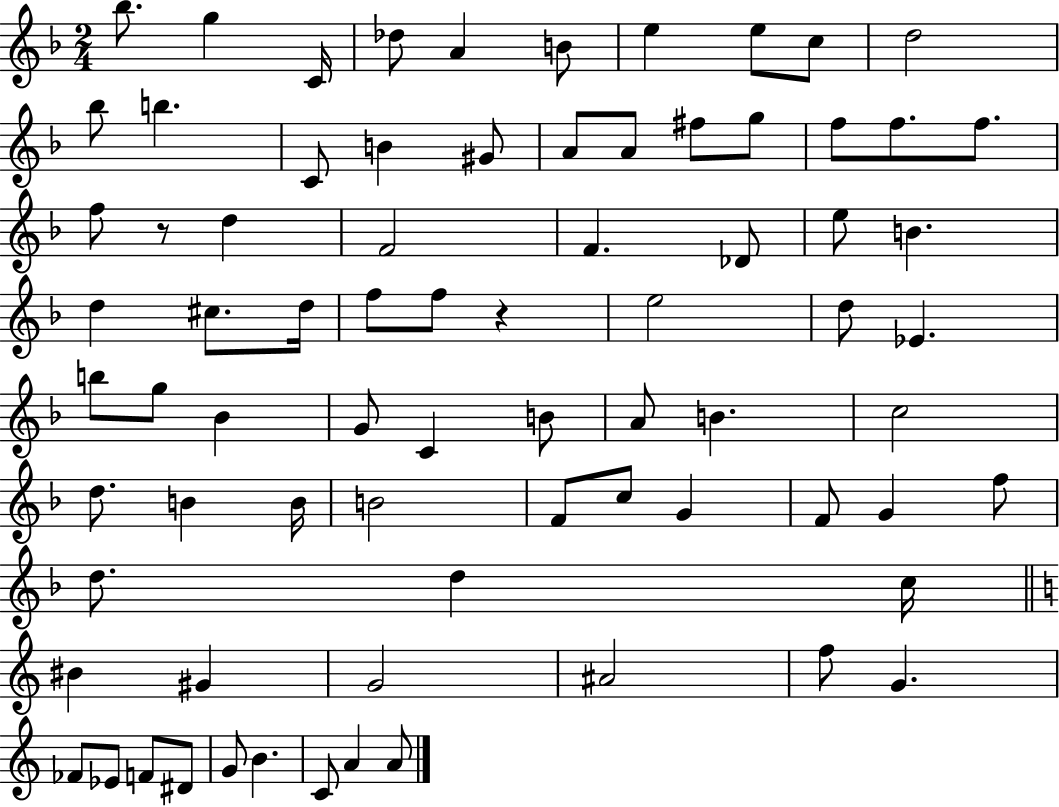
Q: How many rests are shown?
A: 2